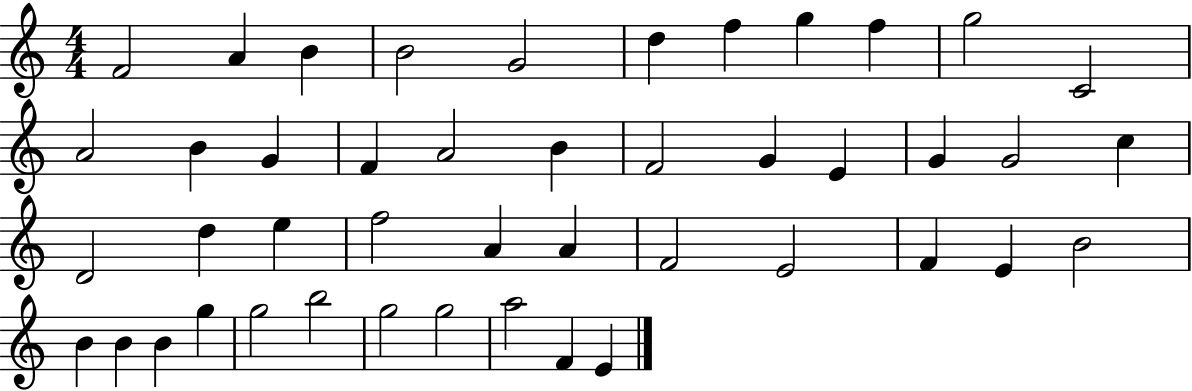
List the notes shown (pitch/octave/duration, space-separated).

F4/h A4/q B4/q B4/h G4/h D5/q F5/q G5/q F5/q G5/h C4/h A4/h B4/q G4/q F4/q A4/h B4/q F4/h G4/q E4/q G4/q G4/h C5/q D4/h D5/q E5/q F5/h A4/q A4/q F4/h E4/h F4/q E4/q B4/h B4/q B4/q B4/q G5/q G5/h B5/h G5/h G5/h A5/h F4/q E4/q